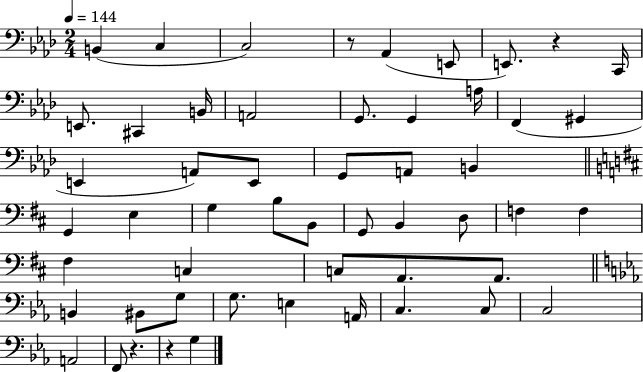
B2/q C3/q C3/h R/e Ab2/q E2/e E2/e. R/q C2/s E2/e. C#2/q B2/s A2/h G2/e. G2/q A3/s F2/q G#2/q E2/q A2/e E2/e G2/e A2/e B2/q G2/q E3/q G3/q B3/e B2/e G2/e B2/q D3/e F3/q F3/q F#3/q C3/q C3/e A2/e. A2/e. B2/q B#2/e G3/e G3/e. E3/q A2/s C3/q. C3/e C3/h A2/h F2/e R/q. R/q G3/q